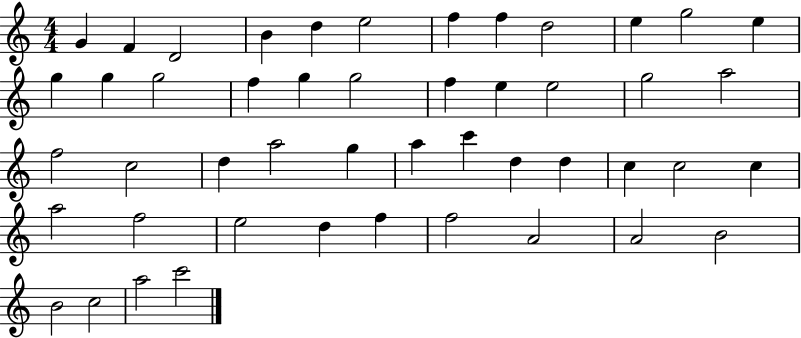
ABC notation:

X:1
T:
M:4/4
L:1/8
K:C
G2 F2 D4 | B2 d2 e4 | f2 f2 d4 | e2 g4 e2 |
g2 g2 g4 | f2 g2 g4 | f2 e2 e4 | g4 a4 |
f4 c4 | d2 a4 g2 | a2 c'2 d2 d2 | c2 c4 c2 |
a4 f4 | e4 d2 f2 | f4 A4 | A4 B4 |
B4 c4 | a4 c'4 |]